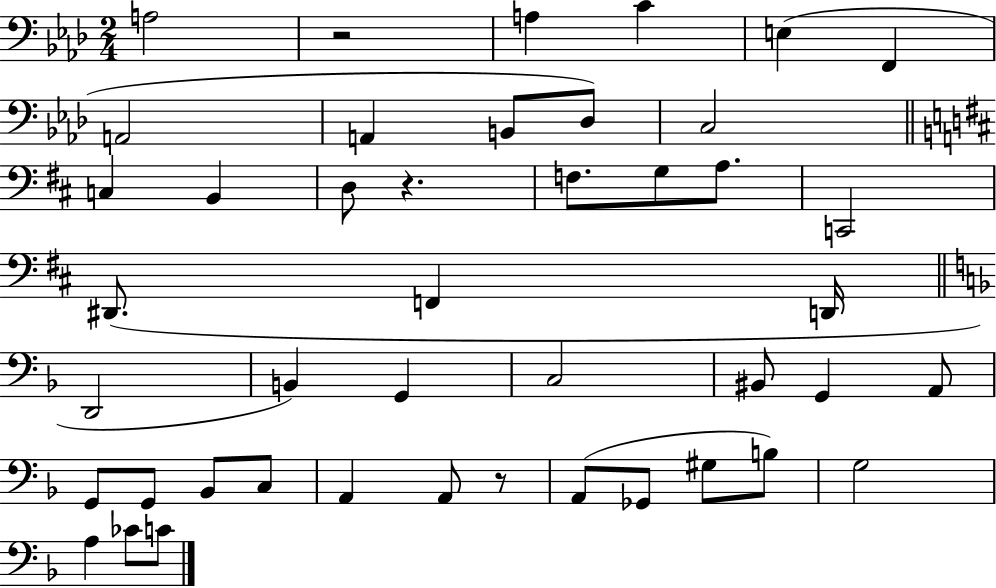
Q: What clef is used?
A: bass